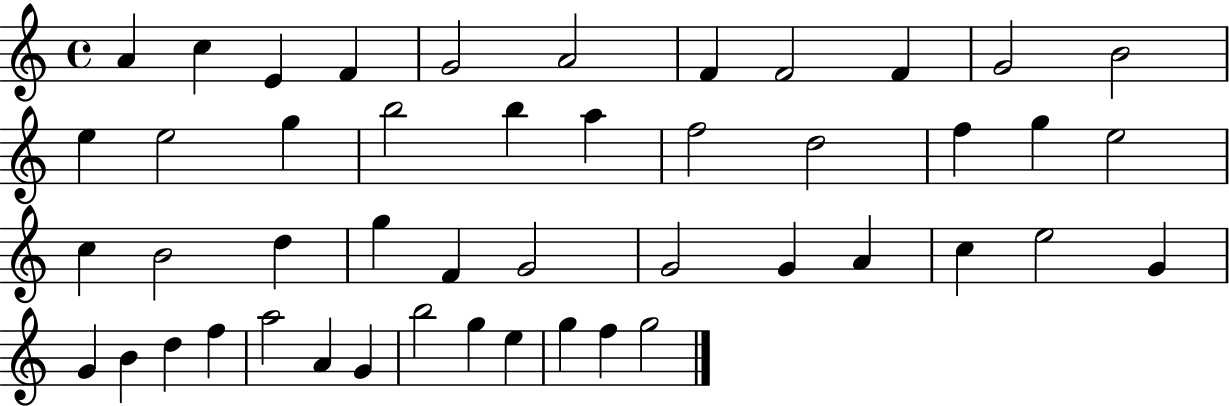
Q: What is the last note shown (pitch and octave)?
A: G5